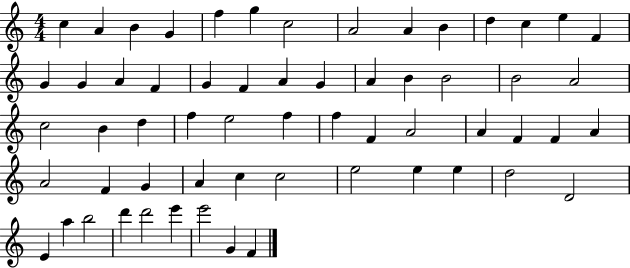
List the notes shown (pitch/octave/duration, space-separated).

C5/q A4/q B4/q G4/q F5/q G5/q C5/h A4/h A4/q B4/q D5/q C5/q E5/q F4/q G4/q G4/q A4/q F4/q G4/q F4/q A4/q G4/q A4/q B4/q B4/h B4/h A4/h C5/h B4/q D5/q F5/q E5/h F5/q F5/q F4/q A4/h A4/q F4/q F4/q A4/q A4/h F4/q G4/q A4/q C5/q C5/h E5/h E5/q E5/q D5/h D4/h E4/q A5/q B5/h D6/q D6/h E6/q E6/h G4/q F4/q